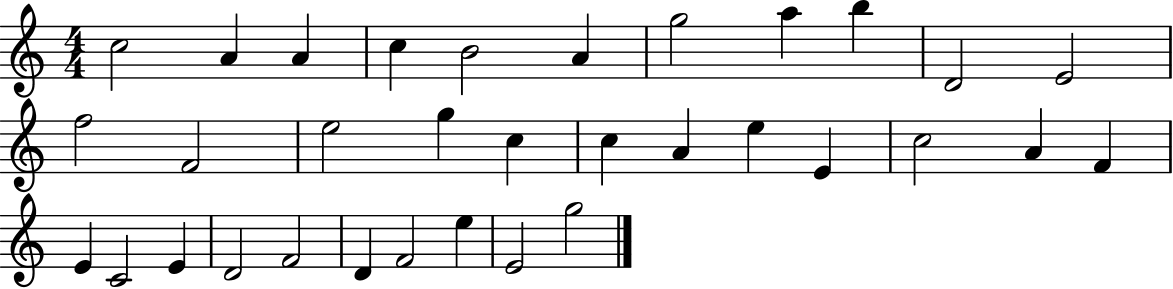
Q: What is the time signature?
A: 4/4